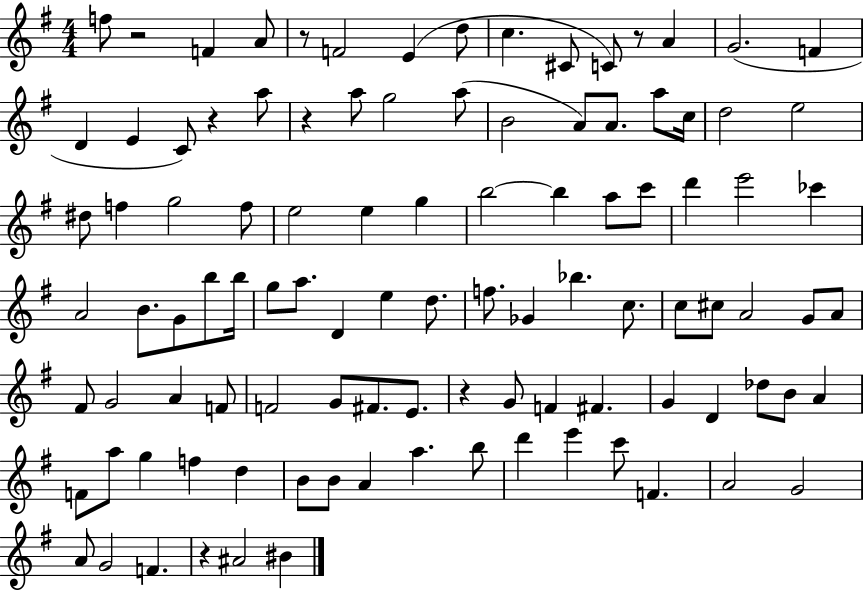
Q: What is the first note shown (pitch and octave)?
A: F5